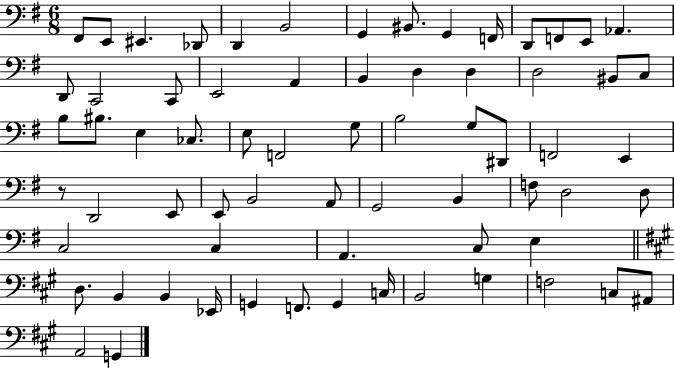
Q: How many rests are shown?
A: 1